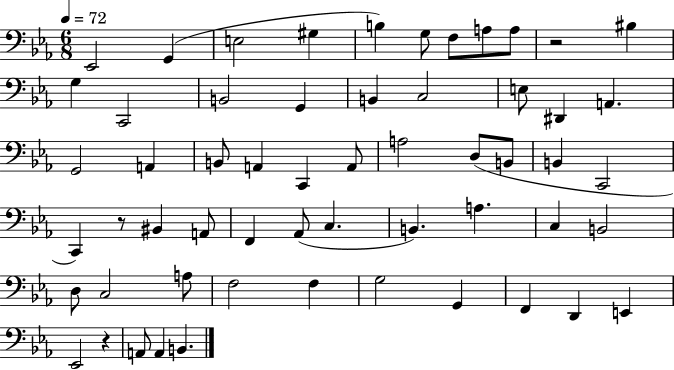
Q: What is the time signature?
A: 6/8